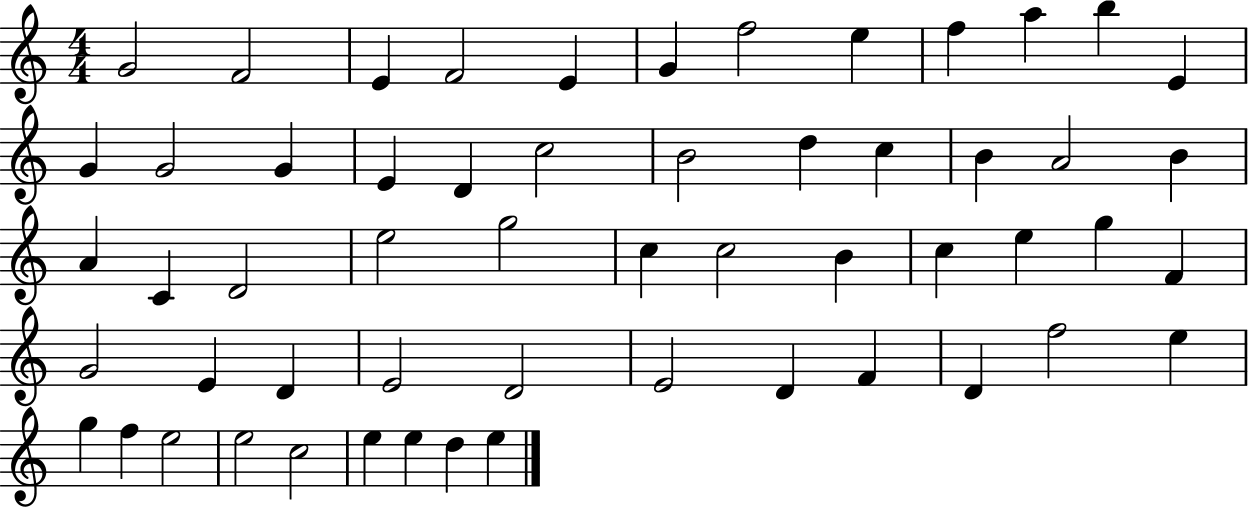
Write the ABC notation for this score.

X:1
T:
M:4/4
L:1/8
K:C
G4 F4 | E2 F4 E2 | G2 f4 e2 | f2 a2 b2 E2 |
G2 G4 G2 | E2 D2 c4 | B4 d2 c2 | B2 A4 B2 |
A2 C2 D4 | e4 g4 | c2 c4 B2 | c2 e2 g2 F2 |
G4 E2 D2 | E4 D4 | E4 D2 F2 | D2 f4 e2 |
g2 f2 e4 | e4 c4 | e2 e2 d2 e2 |]